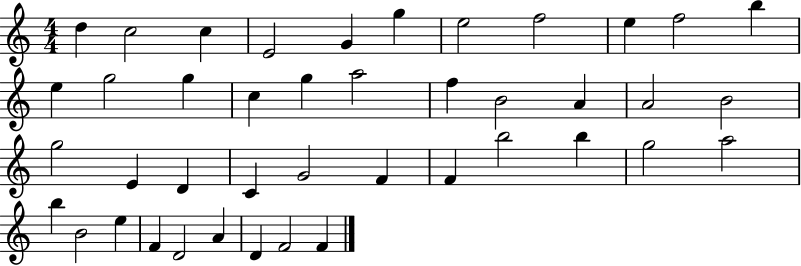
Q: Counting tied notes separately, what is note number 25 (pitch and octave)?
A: D4